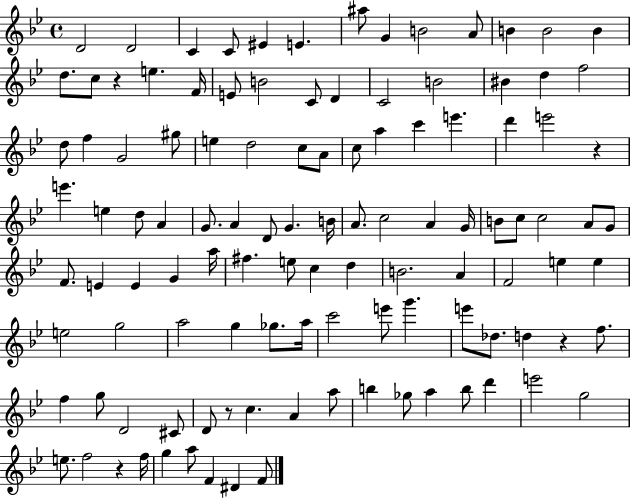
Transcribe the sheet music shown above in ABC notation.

X:1
T:
M:C
L:1/8
K:Bb
D4 D4 | C2 C ^E2 =E3 | ^a G2 =B4 =A | =B2 =B4 =B2 |
d3/2 c z2 =e3 F/2 | =E =B4 C D2 | C4 =B4 | ^B2 d2 f4 |
d f2 G4 ^g | =e2 d4 c A | c a2 c'2 =e'3 | d'2 =e'4 z2 |
=e'3 =e2 d A2 | G3/2 A2 D G3 =B/2 | A3/2 c4 A2 G/2 | =B c c4 A G |
F3/2 =E2 =E2 G2 a/2 | ^f3 =e c2 d2 | =B6 A2 | F4 =e2 =e2 |
=e4 g4 | a4 g2 _g3/2 a/2 | c'4 =e' g'3 | =e' _d3/2 =d2 z2 f3/2 |
f2 g D4 ^C | D z c3 A2 a | =b2 _g a2 =b d'2 | =e'4 g4 |
=e3/2 f4 z2 f/2 | g2 a F2 ^D2 F |]